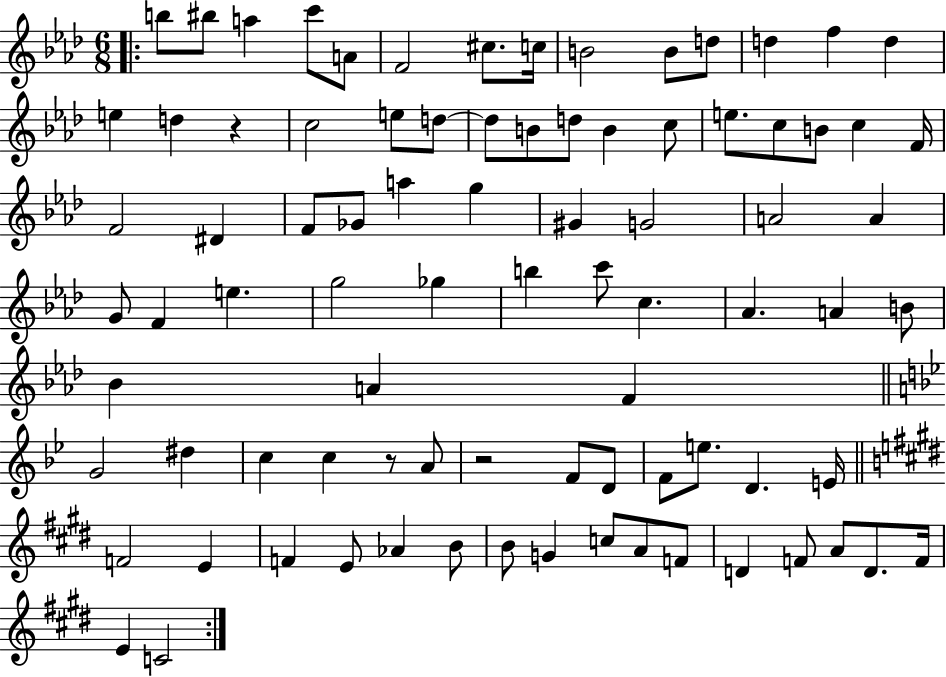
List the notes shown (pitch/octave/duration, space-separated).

B5/e B#5/e A5/q C6/e A4/e F4/h C#5/e. C5/s B4/h B4/e D5/e D5/q F5/q D5/q E5/q D5/q R/q C5/h E5/e D5/e D5/e B4/e D5/e B4/q C5/e E5/e. C5/e B4/e C5/q F4/s F4/h D#4/q F4/e Gb4/e A5/q G5/q G#4/q G4/h A4/h A4/q G4/e F4/q E5/q. G5/h Gb5/q B5/q C6/e C5/q. Ab4/q. A4/q B4/e Bb4/q A4/q F4/q G4/h D#5/q C5/q C5/q R/e A4/e R/h F4/e D4/e F4/e E5/e. D4/q. E4/s F4/h E4/q F4/q E4/e Ab4/q B4/e B4/e G4/q C5/e A4/e F4/e D4/q F4/e A4/e D4/e. F4/s E4/q C4/h